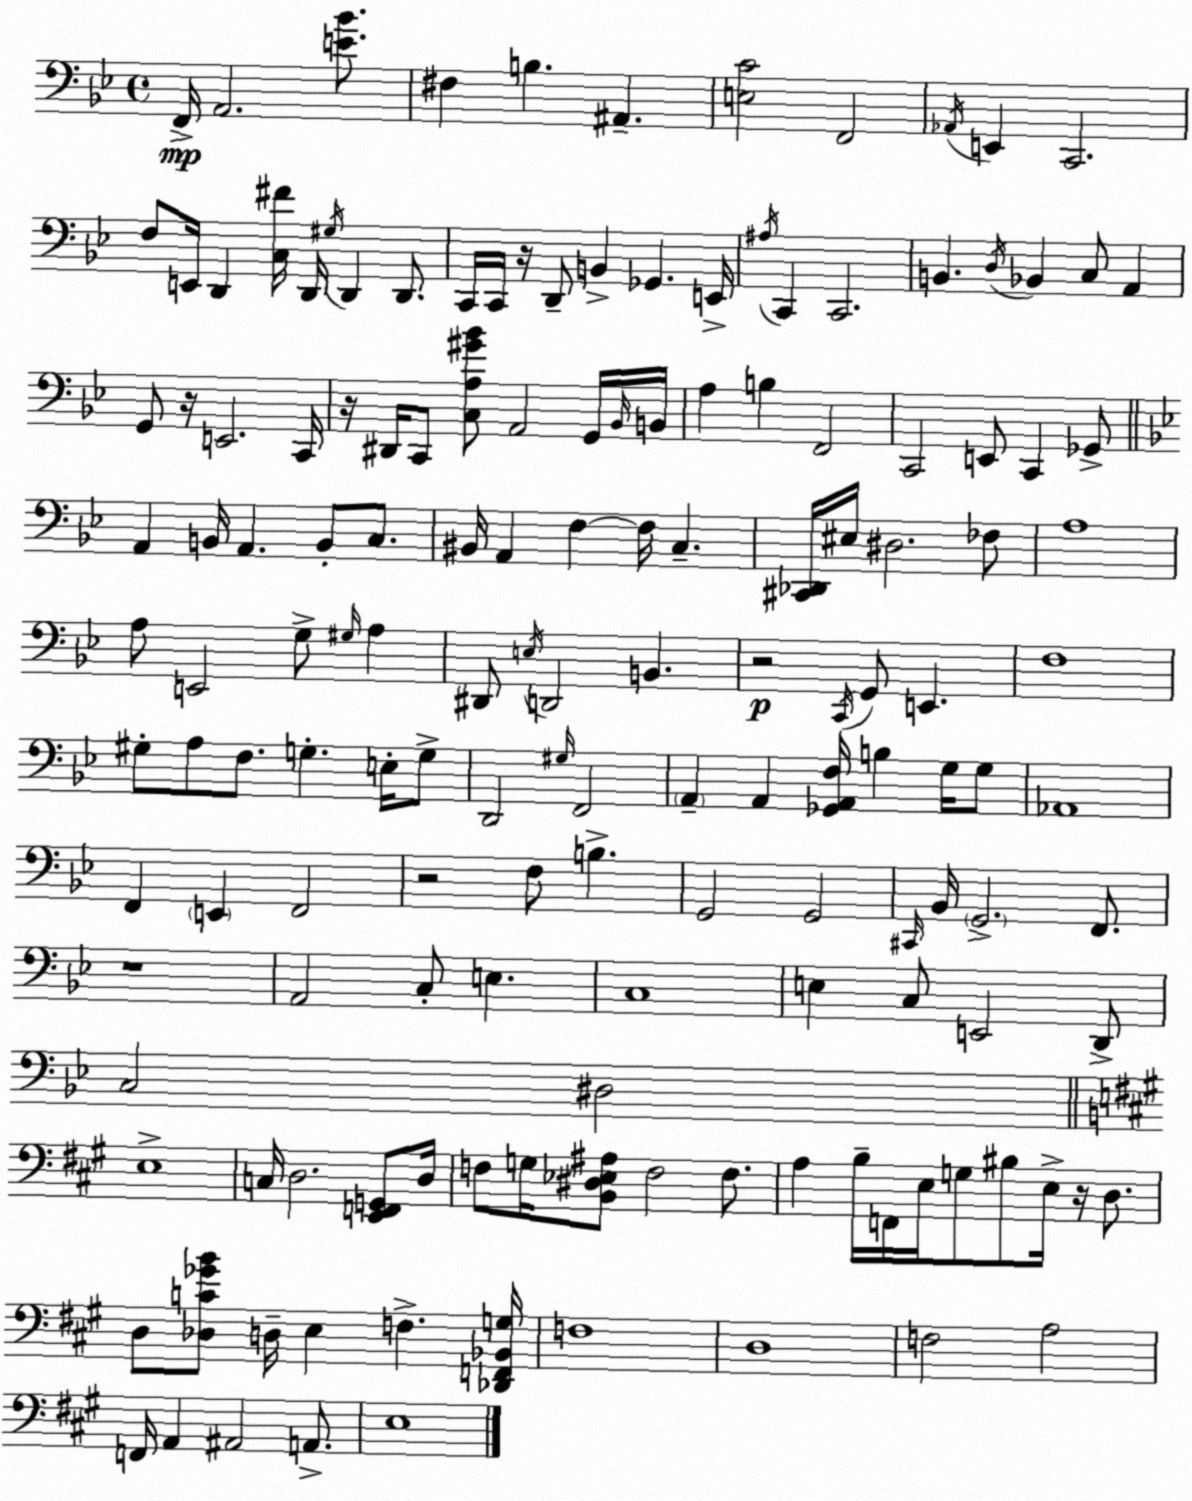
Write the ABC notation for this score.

X:1
T:
M:C
L:1/8
K:Bb clef=bass
!mp!!accent!F,,/2 A,,6 [=EB]3/2 | ^F,2 =B,3 !tenuto!^A,,3 | [=E,C]4 F,,4 | {/_A,,/2} =E,,2 C,,6 |
F, =E,,/2 D,,2 [C,^F]/2 D,,/2 {/^G,/2} D,,2 D,,3/2 | C,,/2 C,,/2 z/2 !tenuto!D,, !accent!=B,,2 _G,,3 !accent!=E,,/2 | {/^A,/2} C,,2 C,,6 | =B,,3 {/D,/2} _B,,2 C, A,,2 |
G,, z/2 =E,,6 C,,/2 | z/2 ^D,,/2 C,, [C,A,^GB] A,,4 =G,,/2 {B,,/2} =B,,/2 | A,2 =B,2 F,,4 | C,,4 =E,, C,,2 !accent!_G,, ||
K:Bb clef=bass
A,,2 =B,,/2 A,,3 .=B,, C,3/2 | ^B,,/2 A,,2 F,2- F,/2 !tenuto!C,3 | [^C,,_D,,]/2 ^E,/2 ^D,6 _F, | A,8 |
A, =E,,4 !accent!G, {^G,/2} A,2 | ^D,, {/=E,/2} =D,,4 =B,,3 | !p!z4 {/C,,/2} G,, =E,,3 | F,8 |
.^G, A, F,3/2 .=G,3 .=E,/2 !accent!=G, | D,,4 {^G,/2} F,,4 | !tenuto!A,,2 A,,2 [_G,,A,,F,]/2 =B,2 =G,/2 =G, | _A,,8 |
F,,2 =E,,2 F,,4 | z4 F, !accent!=B,3 | G,,4 G,,4 | {^C,,/2} B,,/2 !accent!G,,6 F,,3/2 |
z8 | A,,4 .C, =E,3 | C,8 | =E,2 C, =E,,4 !accent!D,, |
C,4 ^D,4 ||
K:A clef=bass
!accent!E,8 | =C,/2 D,6 [E,,=F,,=G,,] D,/2 | =F, =G,/2 [B,,^D,_E,^A,] =F,4 =F,3/2 | A,2 !tenuto!B,/2 =F,,/2 E,/2 =G, ^B, !accent!E,/2 z/2 D,3/2 |
D, [_D,=C_GB] !tenuto!=D,/2 E,2 !accent!=F,3 [_D,,=F,,_B,,=G,]/2 | =F,8 | D,8 | =F,4 A,4 |
=F,,/2 A,,2 ^A,,4 !accent!=A,,3/2 | E,8 |]